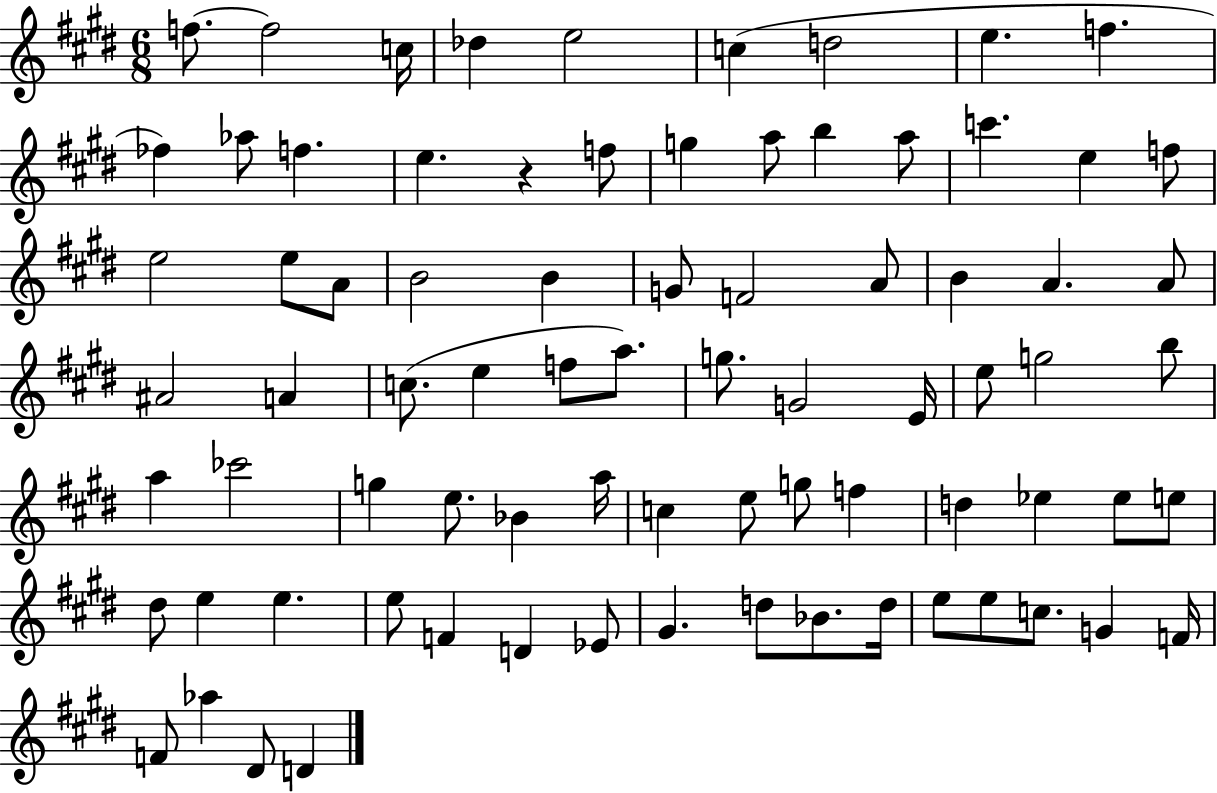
{
  \clef treble
  \numericTimeSignature
  \time 6/8
  \key e \major
  f''8.~ f''2 c''16 | des''4 e''2 | c''4( d''2 | e''4. f''4. | \break fes''4) aes''8 f''4. | e''4. r4 f''8 | g''4 a''8 b''4 a''8 | c'''4. e''4 f''8 | \break e''2 e''8 a'8 | b'2 b'4 | g'8 f'2 a'8 | b'4 a'4. a'8 | \break ais'2 a'4 | c''8.( e''4 f''8 a''8.) | g''8. g'2 e'16 | e''8 g''2 b''8 | \break a''4 ces'''2 | g''4 e''8. bes'4 a''16 | c''4 e''8 g''8 f''4 | d''4 ees''4 ees''8 e''8 | \break dis''8 e''4 e''4. | e''8 f'4 d'4 ees'8 | gis'4. d''8 bes'8. d''16 | e''8 e''8 c''8. g'4 f'16 | \break f'8 aes''4 dis'8 d'4 | \bar "|."
}